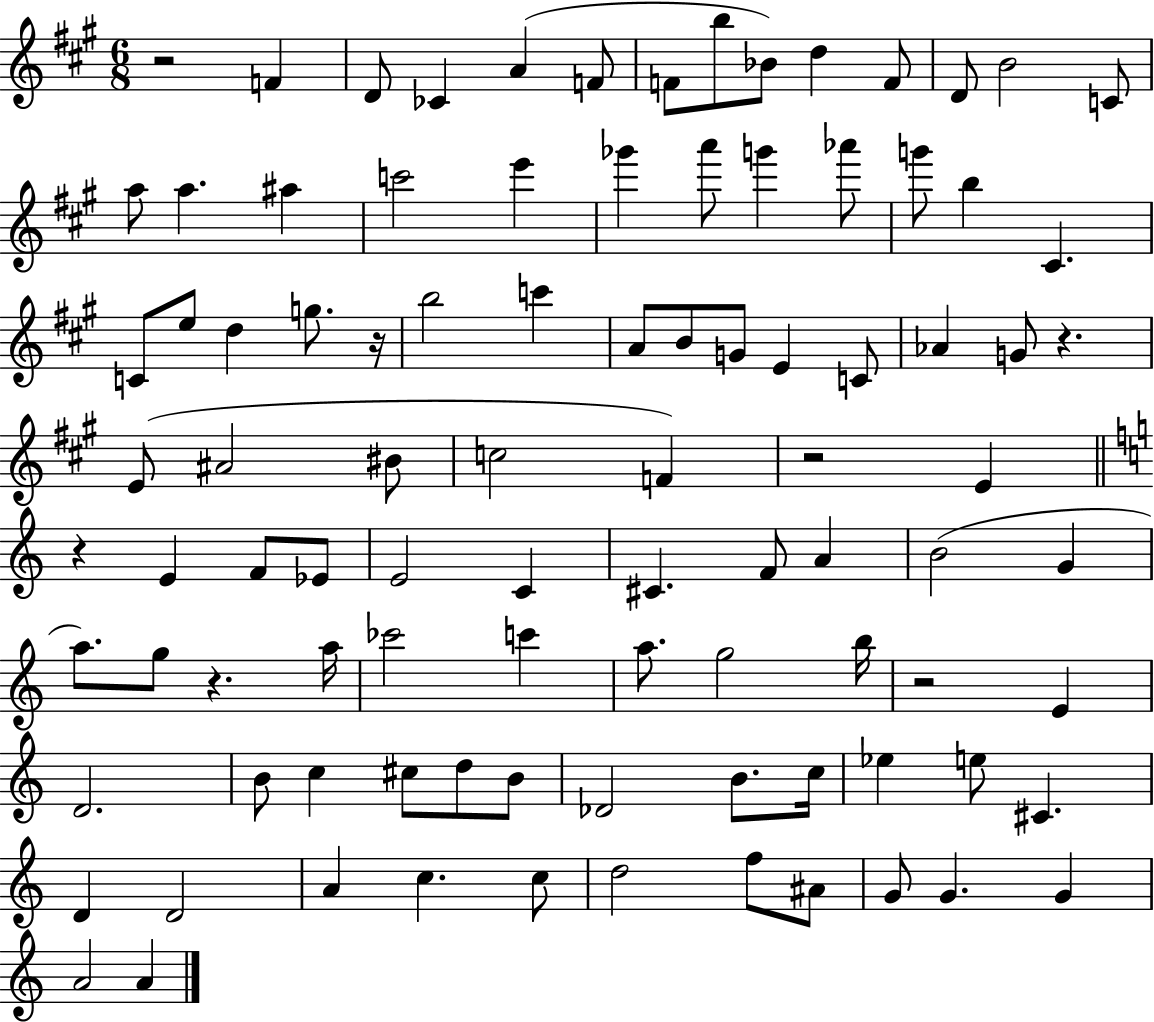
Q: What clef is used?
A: treble